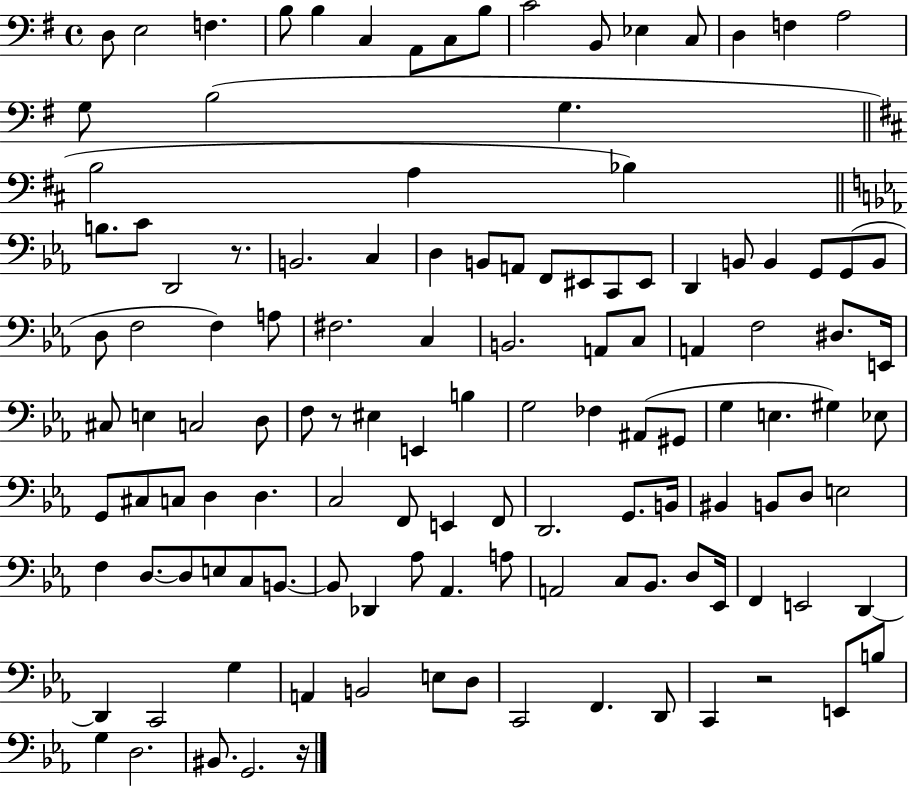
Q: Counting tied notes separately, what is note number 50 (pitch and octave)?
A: A2